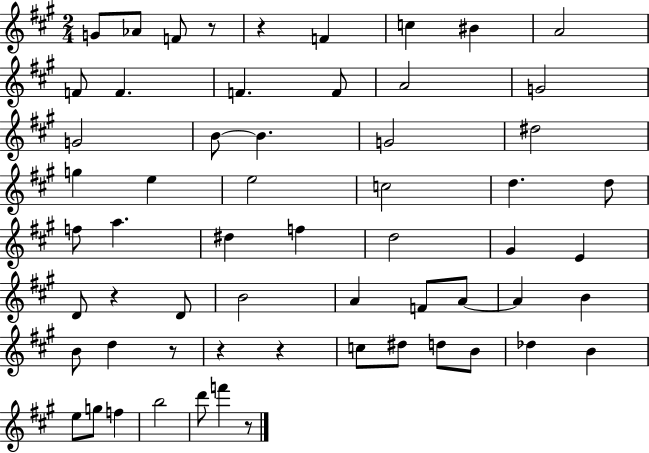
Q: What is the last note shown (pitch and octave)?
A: F6